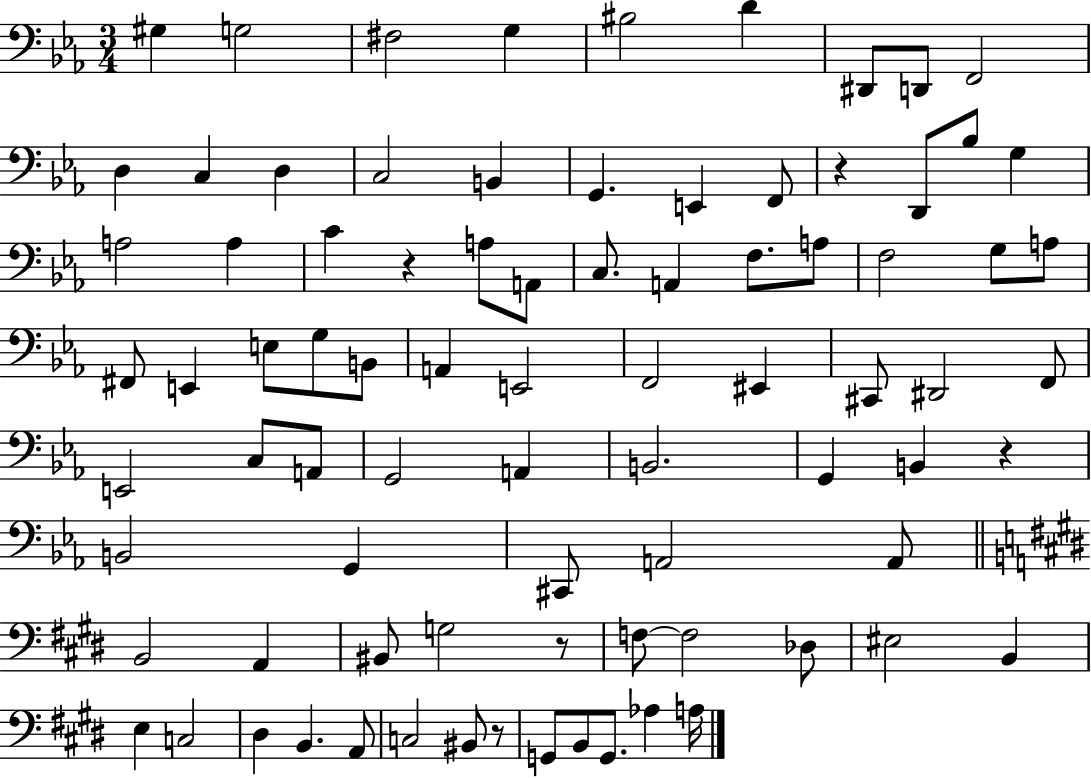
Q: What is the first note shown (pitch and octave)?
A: G#3